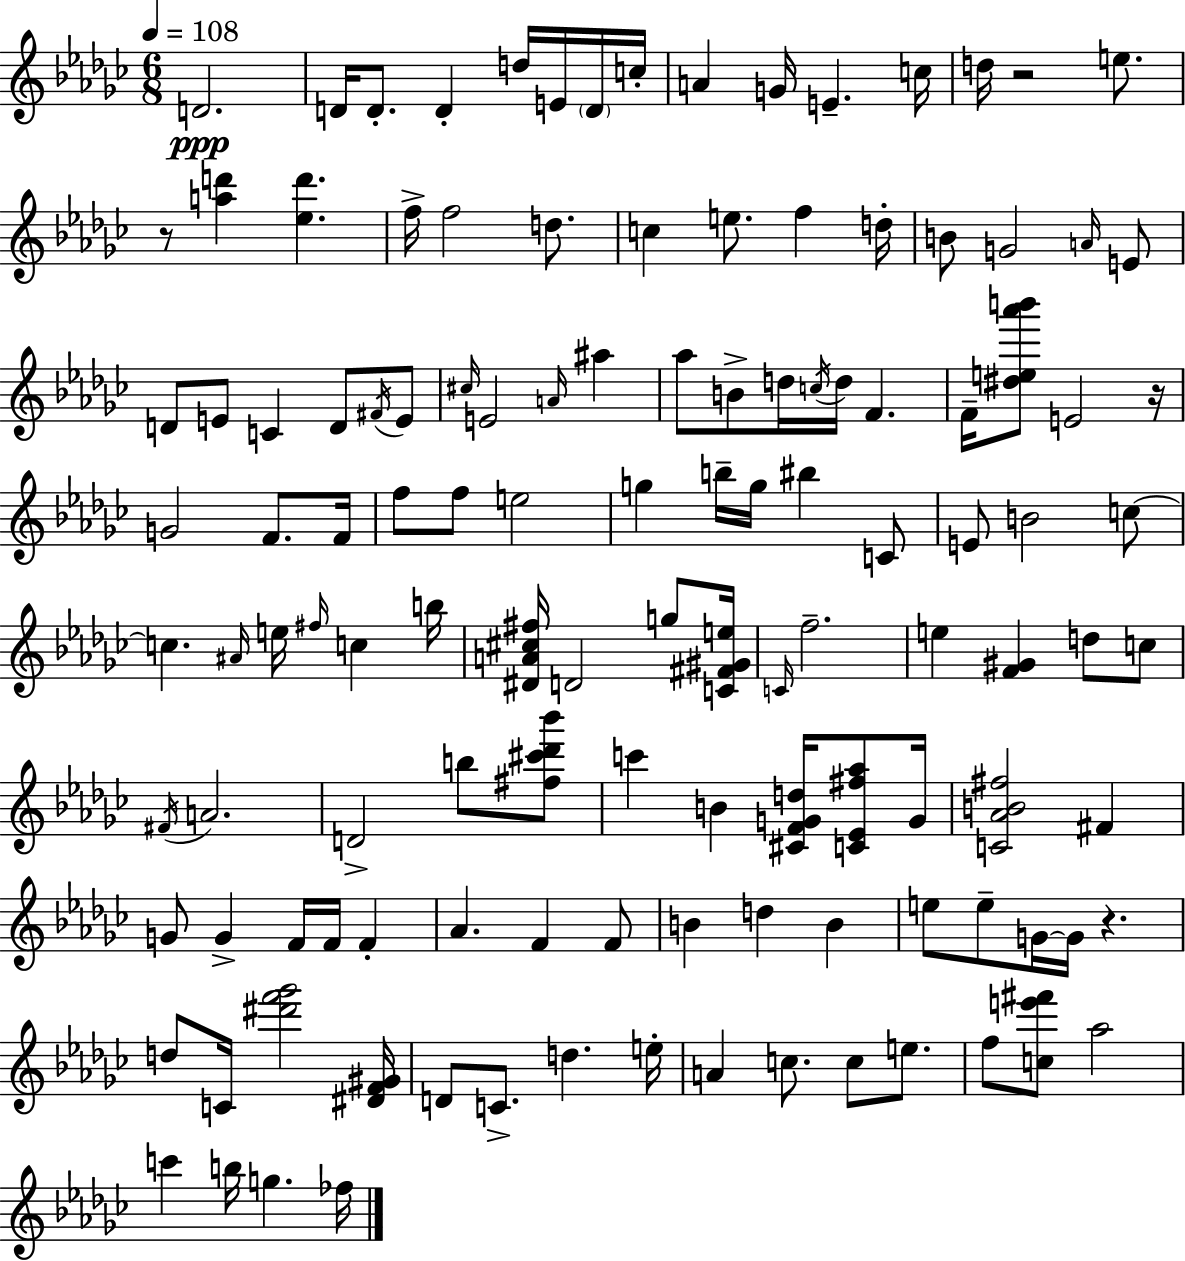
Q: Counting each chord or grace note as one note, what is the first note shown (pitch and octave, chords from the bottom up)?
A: D4